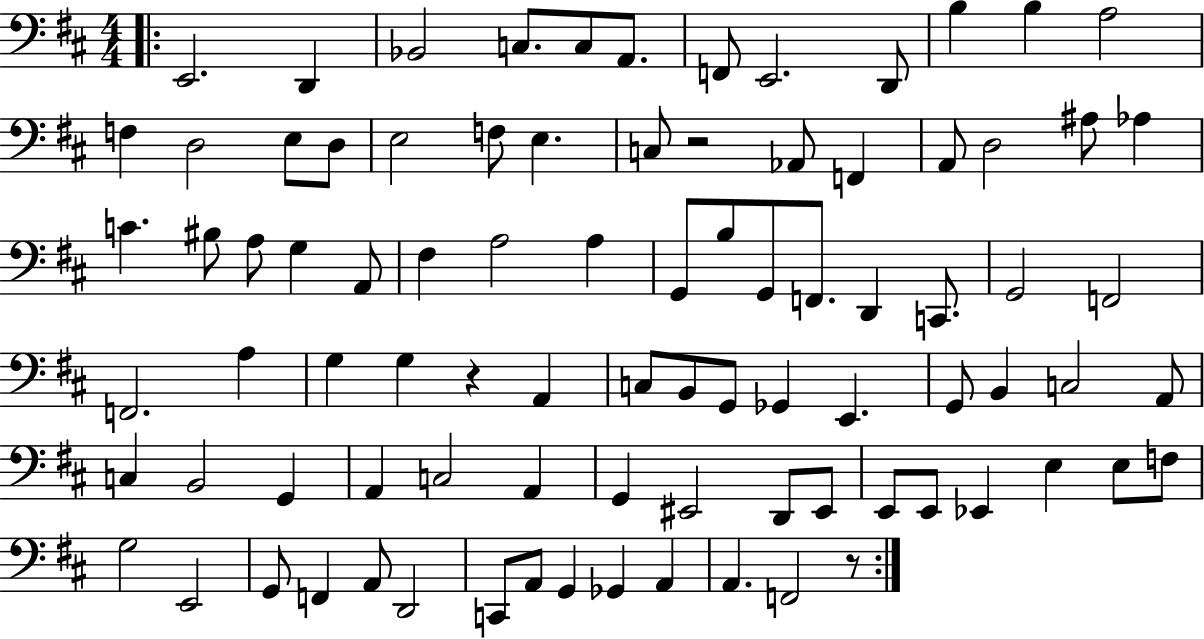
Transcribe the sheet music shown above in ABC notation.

X:1
T:
M:4/4
L:1/8
K:D clef=bass
|: E,,6 D,,2 | _B,,4 =C,3/2 =C, A,,3/2 | =F,, E,,6 D,, | B,2 B,2 A,4 |
=F,2 D,4 E, D, | E,4 =F, E,3 | =C, z4 _A,, =F,,2 | A,, D,4 ^A, _A,2 |
=C3 ^B, A, G,2 A,, | F,2 A,4 A,2 | G,, B, G,, =F,,3/2 D,,2 =C,,3/2 | G,,4 =F,,4 |
=F,,6 A,2 | G,2 G,2 z2 A,,2 | =C, B,, G,, _G,,2 E,,3 | G,, B,,2 =C,4 A,, |
=C,2 B,,4 G,,2 | A,,2 =C,4 A,,2 | G,,2 ^E,,4 D,, ^E,, | E,, E,, _E,,2 =E,2 =E, =F, |
G,4 E,,4 | G,, =F,,2 A,, D,,4 | =C,, A,, G,,2 _G,,2 A,,2 | A,,3 =F,,4 z :|